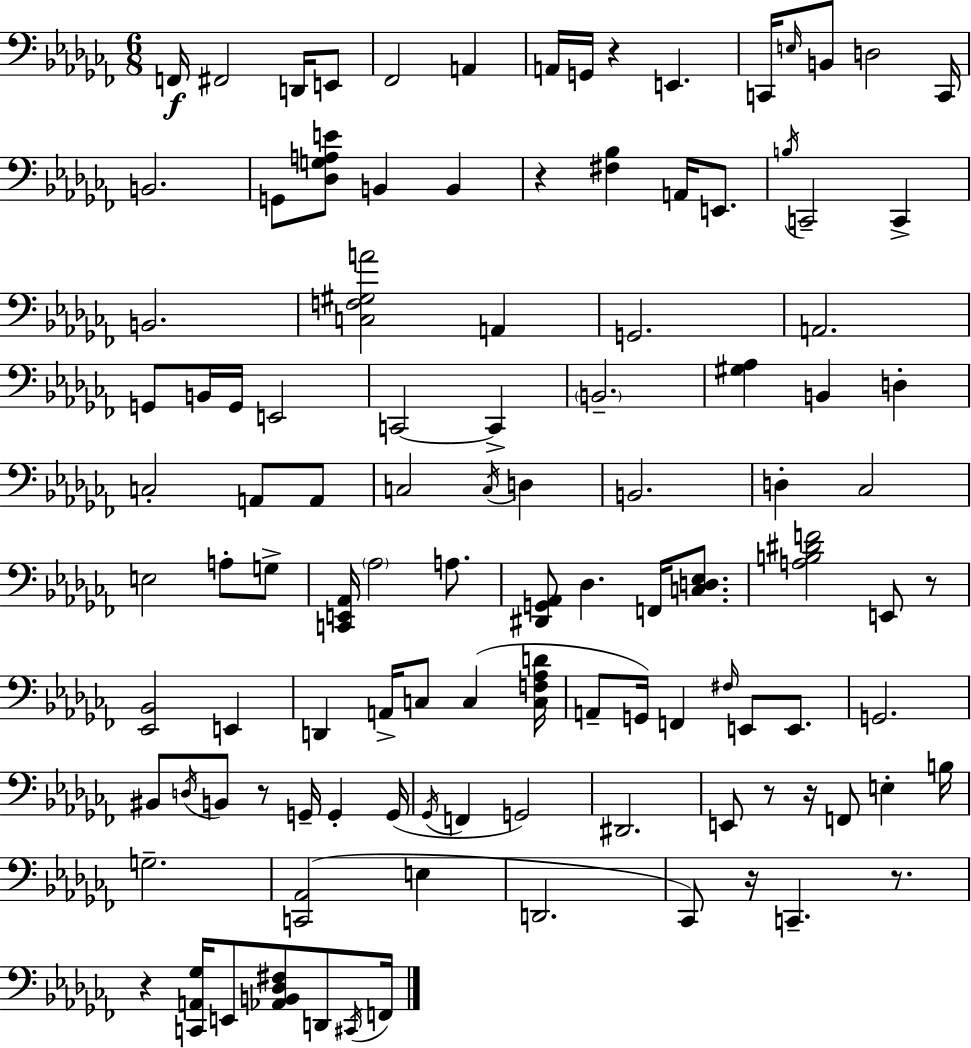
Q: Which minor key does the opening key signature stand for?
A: Ab minor